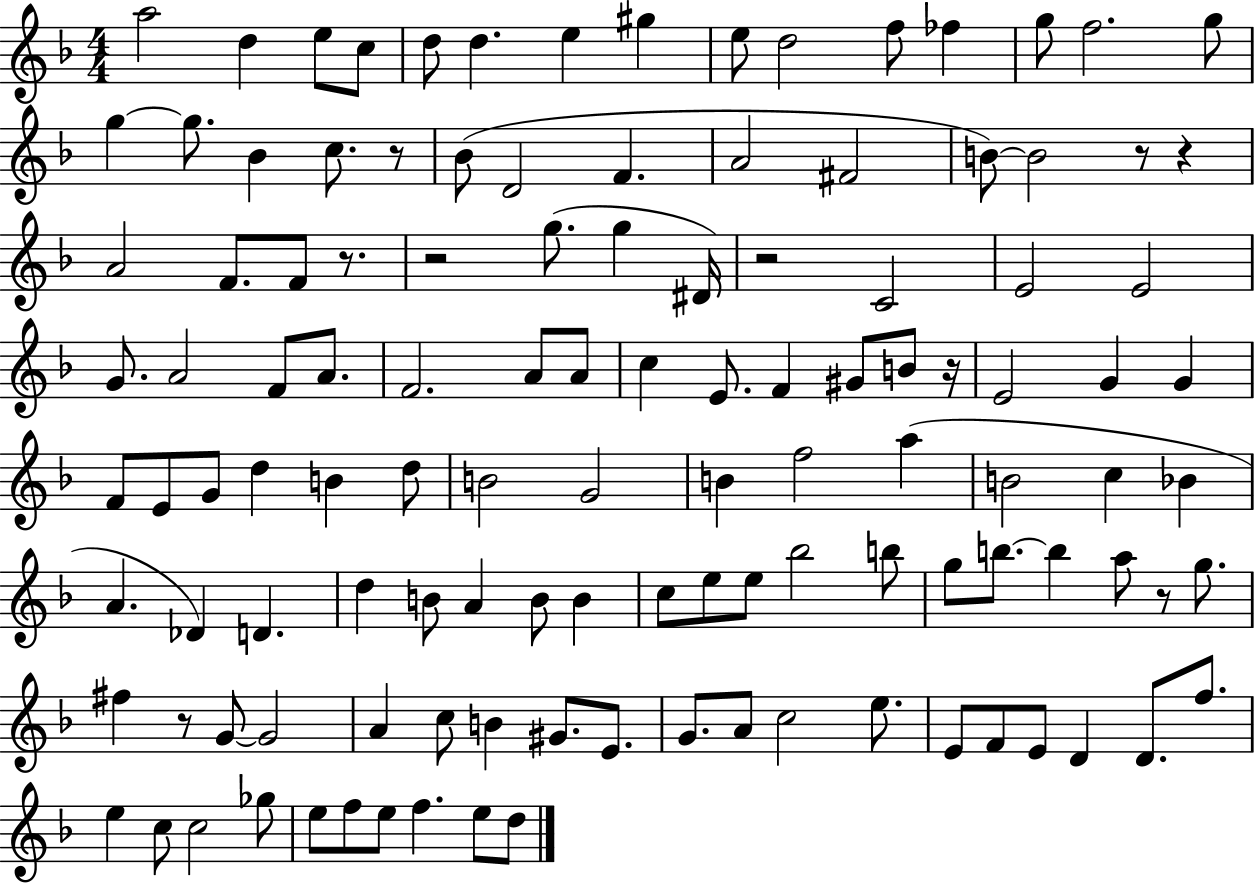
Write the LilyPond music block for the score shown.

{
  \clef treble
  \numericTimeSignature
  \time 4/4
  \key f \major
  a''2 d''4 e''8 c''8 | d''8 d''4. e''4 gis''4 | e''8 d''2 f''8 fes''4 | g''8 f''2. g''8 | \break g''4~ g''8. bes'4 c''8. r8 | bes'8( d'2 f'4. | a'2 fis'2 | b'8~) b'2 r8 r4 | \break a'2 f'8. f'8 r8. | r2 g''8.( g''4 dis'16) | r2 c'2 | e'2 e'2 | \break g'8. a'2 f'8 a'8. | f'2. a'8 a'8 | c''4 e'8. f'4 gis'8 b'8 r16 | e'2 g'4 g'4 | \break f'8 e'8 g'8 d''4 b'4 d''8 | b'2 g'2 | b'4 f''2 a''4( | b'2 c''4 bes'4 | \break a'4. des'4) d'4. | d''4 b'8 a'4 b'8 b'4 | c''8 e''8 e''8 bes''2 b''8 | g''8 b''8.~ b''4 a''8 r8 g''8. | \break fis''4 r8 g'8~ g'2 | a'4 c''8 b'4 gis'8. e'8. | g'8. a'8 c''2 e''8. | e'8 f'8 e'8 d'4 d'8. f''8. | \break e''4 c''8 c''2 ges''8 | e''8 f''8 e''8 f''4. e''8 d''8 | \bar "|."
}